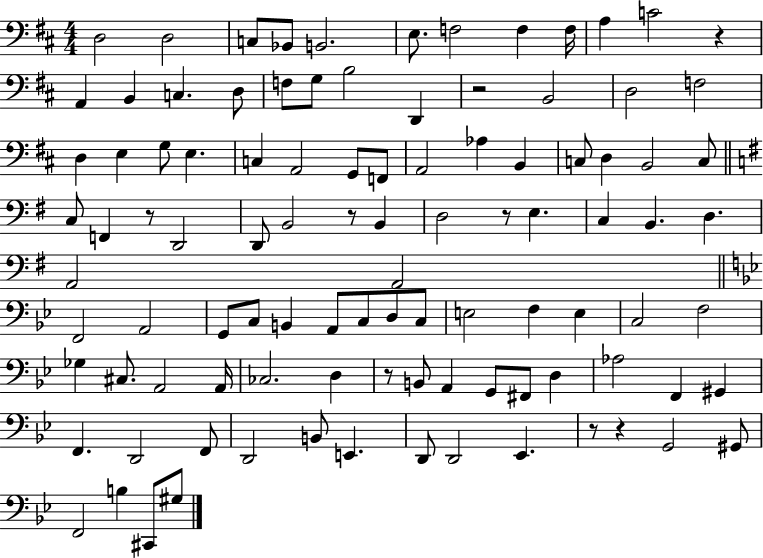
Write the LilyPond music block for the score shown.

{
  \clef bass
  \numericTimeSignature
  \time 4/4
  \key d \major
  d2 d2 | c8 bes,8 b,2. | e8. f2 f4 f16 | a4 c'2 r4 | \break a,4 b,4 c4. d8 | f8 g8 b2 d,4 | r2 b,2 | d2 f2 | \break d4 e4 g8 e4. | c4 a,2 g,8 f,8 | a,2 aes4 b,4 | c8 d4 b,2 c8 | \break \bar "||" \break \key g \major c8 f,4 r8 d,2 | d,8 b,2 r8 b,4 | d2 r8 e4. | c4 b,4. d4. | \break a,2 a,2 | \bar "||" \break \key bes \major f,2 a,2 | g,8 c8 b,4 a,8 c8 d8 c8 | e2 f4 e4 | c2 f2 | \break ges4 cis8. a,2 a,16 | ces2. d4 | r8 b,8 a,4 g,8 fis,8 d4 | aes2 f,4 gis,4 | \break f,4. d,2 f,8 | d,2 b,8 e,4. | d,8 d,2 ees,4. | r8 r4 g,2 gis,8 | \break f,2 b4 cis,8 gis8 | \bar "|."
}